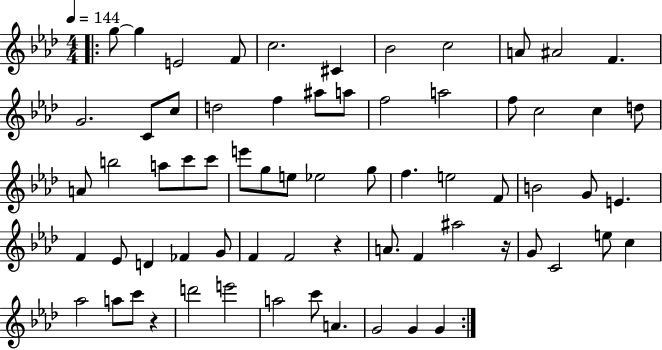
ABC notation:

X:1
T:
M:4/4
L:1/8
Q:1/4=144
K:Ab
|: g- g2 =E4 F | c6 ^C2 | B4 c4 | =A ^A4 F3 |
G6 C c | =d4 f2 ^a =a | f4 =a4 | f c4 c2 =d |
=A =b4 =a c' c' | =e' g =e _e4 g | f3 =e4 F | =B4 G =E3 |
F2 E =D2 _F2 G | F2 F4 z2 | =A3/2 F2 ^a4 z/2 | G C4 =e c2 |
a4 =a c' z2 | =d'4 =e'4 | =a4 c' =A3 | G4 G2 G2 :|